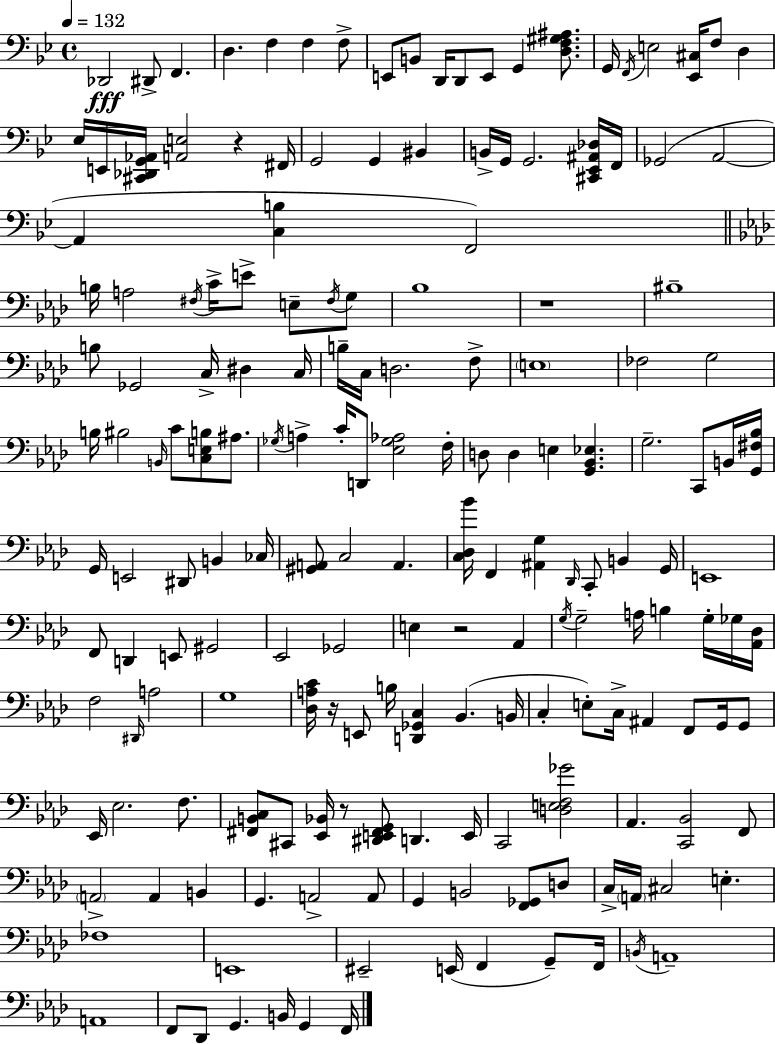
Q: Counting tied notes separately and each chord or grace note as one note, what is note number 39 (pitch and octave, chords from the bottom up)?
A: B3